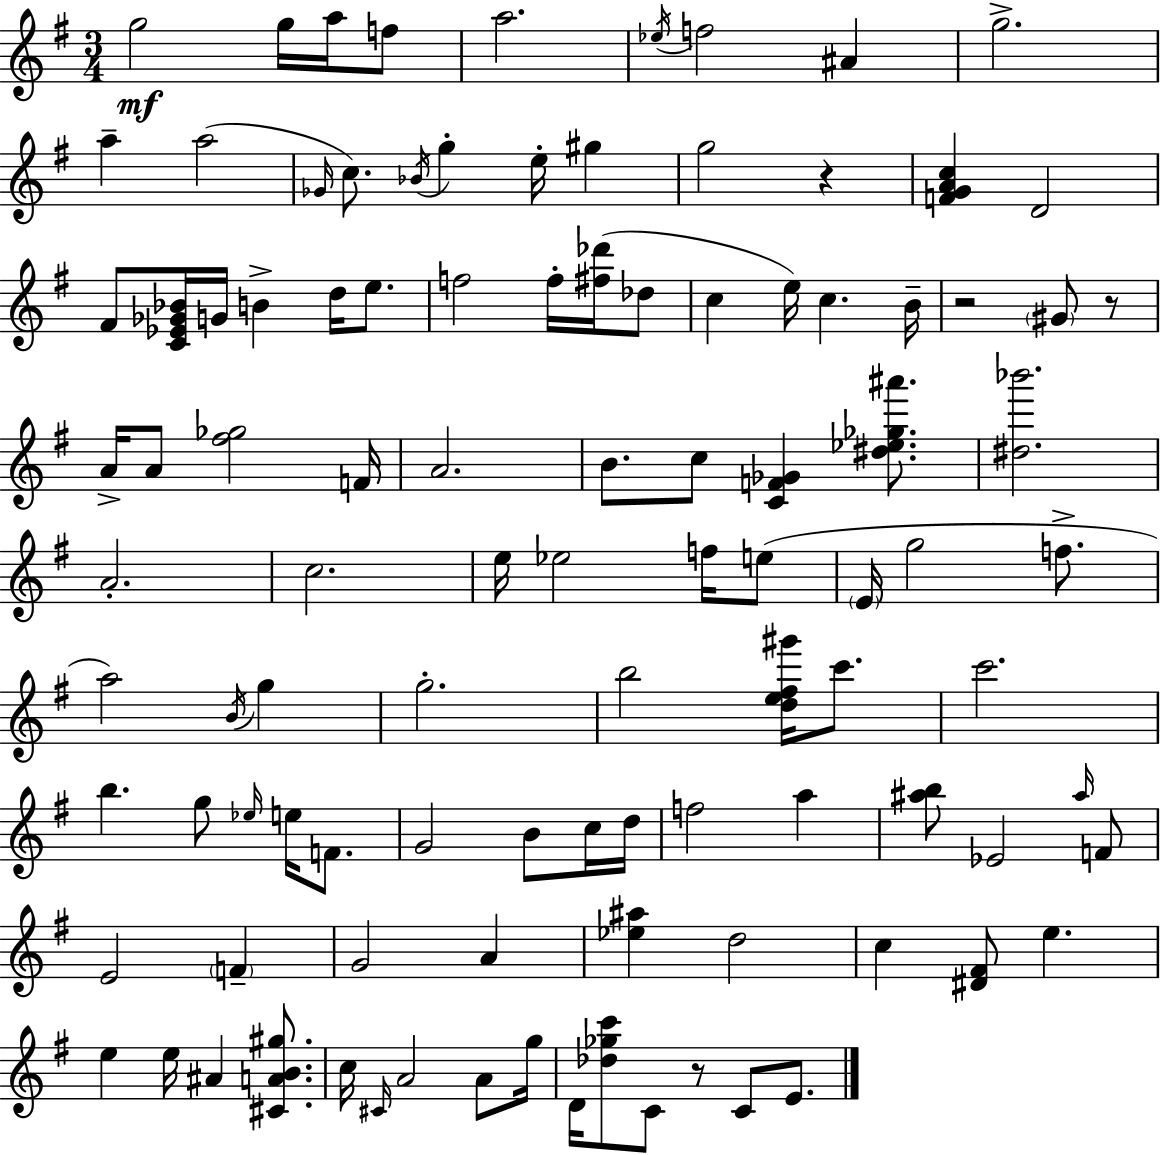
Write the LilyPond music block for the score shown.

{
  \clef treble
  \numericTimeSignature
  \time 3/4
  \key e \minor
  g''2\mf g''16 a''16 f''8 | a''2. | \acciaccatura { ees''16 } f''2 ais'4 | g''2.-> | \break a''4-- a''2( | \grace { ges'16 } c''8.) \acciaccatura { bes'16 } g''4-. e''16-. gis''4 | g''2 r4 | <f' g' a' c''>4 d'2 | \break fis'8 <c' ees' ges' bes'>16 g'16 b'4-> d''16 e''8. | f''2 f''16-. <fis'' des'''>16( des''8 | c''4 e''16) c''4. b'16-- | r2 \parenthesize gis'8 r8 | \break a'16-> a'8 <fis'' ges''>2 f'16 | a'2. | b'8. c''8 <c' f' ges'>4 <dis'' ees'' ges'' ais'''>8. | <dis'' bes'''>2. | \break a'2.-. | c''2. | e''16 ees''2 f''16 e''8( | \parenthesize e'16 g''2 f''8.-> | \break a''2) \acciaccatura { b'16 } g''4 | g''2.-. | b''2 <d'' e'' fis'' gis'''>16 c'''8. | c'''2. | \break b''4. g''8 \grace { ees''16 } e''16 f'8. | g'2 b'8 c''16 d''16 | f''2 a''4 | <ais'' b''>8 ees'2 \grace { ais''16 } f'8 | \break e'2 \parenthesize f'4-- | g'2 a'4 | <ees'' ais''>4 d''2 | c''4 <dis' fis'>8 e''4. | \break e''4 e''16 ais'4 <cis' a' b' gis''>8. | c''16 \grace { cis'16 } a'2 a'8 g''16 | d'16 <des'' ges'' c'''>8 c'8 r8 c'8 e'8. | \bar "|."
}